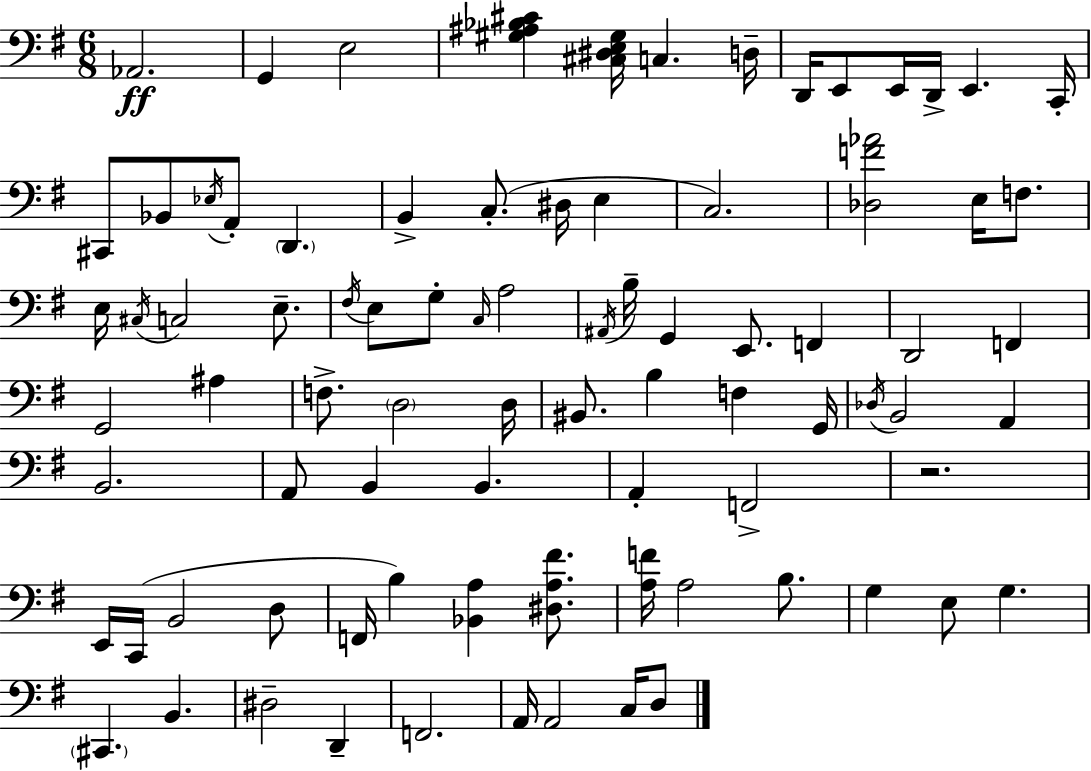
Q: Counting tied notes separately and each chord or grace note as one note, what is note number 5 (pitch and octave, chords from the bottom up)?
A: [C#3,D#3,E3,G#3]